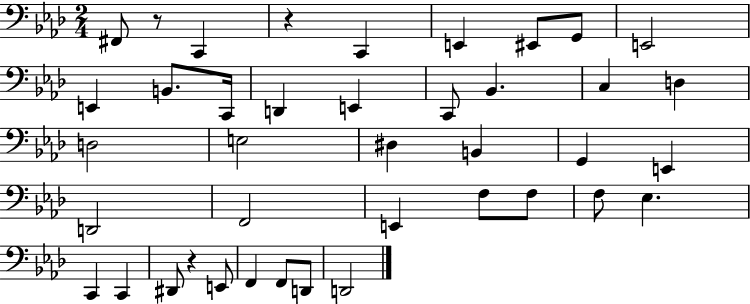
X:1
T:
M:2/4
L:1/8
K:Ab clef=bass
^F,, z C,,2 | z2 C,,2 | =E,,2 ^E,, G,, | =E,,4 |
=E,,2 =B,,3/2 C,,/2 | =D,,2 =E,,2 | C,, B,,3 | C,2 =D,2 |
=D,4 | =E,4 | ^D,2 =B,,2 | G,,2 =E,,2 |
=D,,4 | F,,4 | =E,,2 F, F, | F, E,3 |
C,,2 C,,2 | ^D,, z2 =E,, | F,,2 F,, =D,, | =D,,4 |]